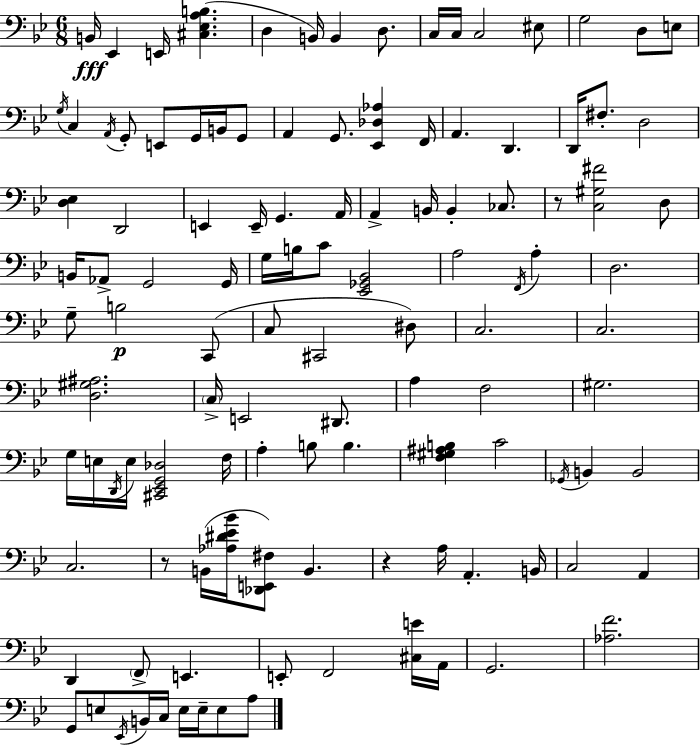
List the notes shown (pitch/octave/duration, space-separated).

B2/s Eb2/q E2/s [C#3,Eb3,A3,B3]/q. D3/q B2/s B2/q D3/e. C3/s C3/s C3/h E#3/e G3/h D3/e E3/e {G3/s} C3/q {A2/s} G2/e E2/e G2/s B2/s G2/e A2/q G2/e. [Eb2,Db3,Ab3]/q F2/s A2/q. D2/q. D2/s F#3/e. D3/h [D3,Eb3]/q D2/h E2/q E2/s G2/q. A2/s A2/q B2/s B2/q Cb3/e. R/e [C3,G#3,F#4]/h D3/e B2/s Ab2/e G2/h G2/s G3/s B3/s C4/e [Eb2,Gb2,Bb2]/h A3/h {F2/s} A3/q D3/h. G3/e B3/h C2/e C3/e C#2/h D#3/e C3/h. C3/h. [D3,G#3,A#3]/h. C3/s E2/h D#2/e. A3/q F3/h G#3/h. G3/s E3/s {D2/s} E3/s [C#2,Eb2,G2,Db3]/h F3/s A3/q B3/e B3/q. [F3,G#3,A#3,B3]/q C4/h {Gb2/s} B2/q B2/h C3/h. R/e B2/s [Ab3,D#4,Eb4,Bb4]/s [Db2,E2,F#3]/e B2/q. R/q A3/s A2/q. B2/s C3/h A2/q D2/q F2/e E2/q. E2/e F2/h [C#3,E4]/s A2/s G2/h. [Ab3,F4]/h. G2/e E3/e {Eb2/s} B2/s C3/s E3/s E3/s E3/e A3/e